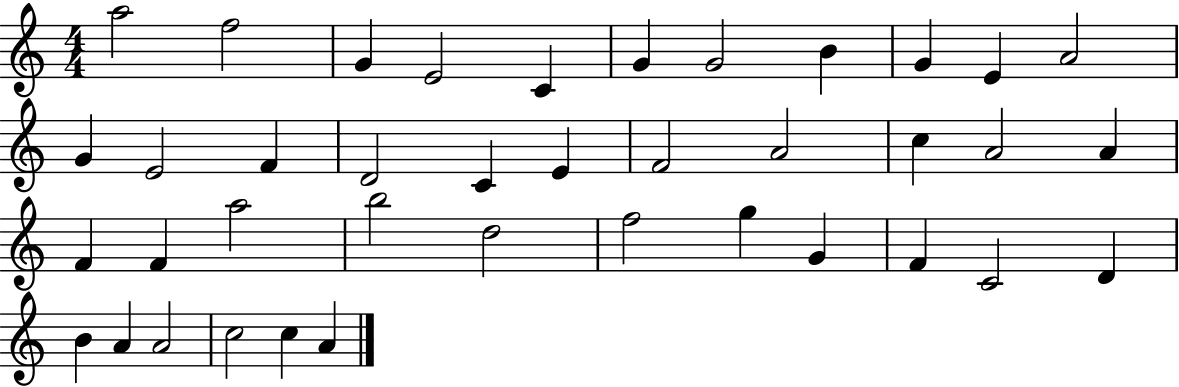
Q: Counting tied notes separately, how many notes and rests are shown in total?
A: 39